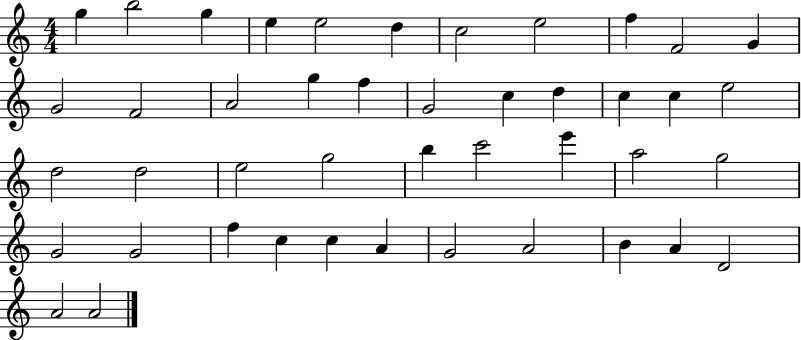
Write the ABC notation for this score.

X:1
T:
M:4/4
L:1/8
K:C
g2 b4 g2 | e2 e4 d2 | c4 e4 | f2 F4 G2 |
G4 F4 | A4 g2 f2 | G4 c2 d2 | c2 c2 e4 |
d4 d4 | e4 g4 | b2 c'4 e'2 | a4 g4 |
G4 G4 | f2 c2 c2 A2 | G4 A4 | B2 A2 D4 |
A4 A4 |]